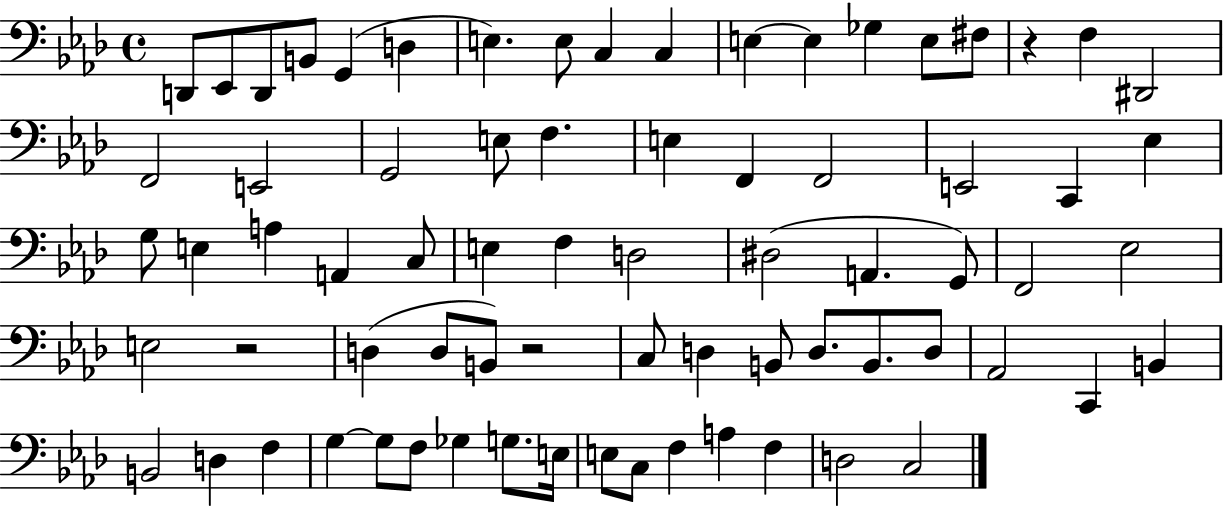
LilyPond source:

{
  \clef bass
  \time 4/4
  \defaultTimeSignature
  \key aes \major
  d,8 ees,8 d,8 b,8 g,4( d4 | e4.) e8 c4 c4 | e4~ e4 ges4 e8 fis8 | r4 f4 dis,2 | \break f,2 e,2 | g,2 e8 f4. | e4 f,4 f,2 | e,2 c,4 ees4 | \break g8 e4 a4 a,4 c8 | e4 f4 d2 | dis2( a,4. g,8) | f,2 ees2 | \break e2 r2 | d4( d8 b,8) r2 | c8 d4 b,8 d8. b,8. d8 | aes,2 c,4 b,4 | \break b,2 d4 f4 | g4~ g8 f8 ges4 g8. e16 | e8 c8 f4 a4 f4 | d2 c2 | \break \bar "|."
}